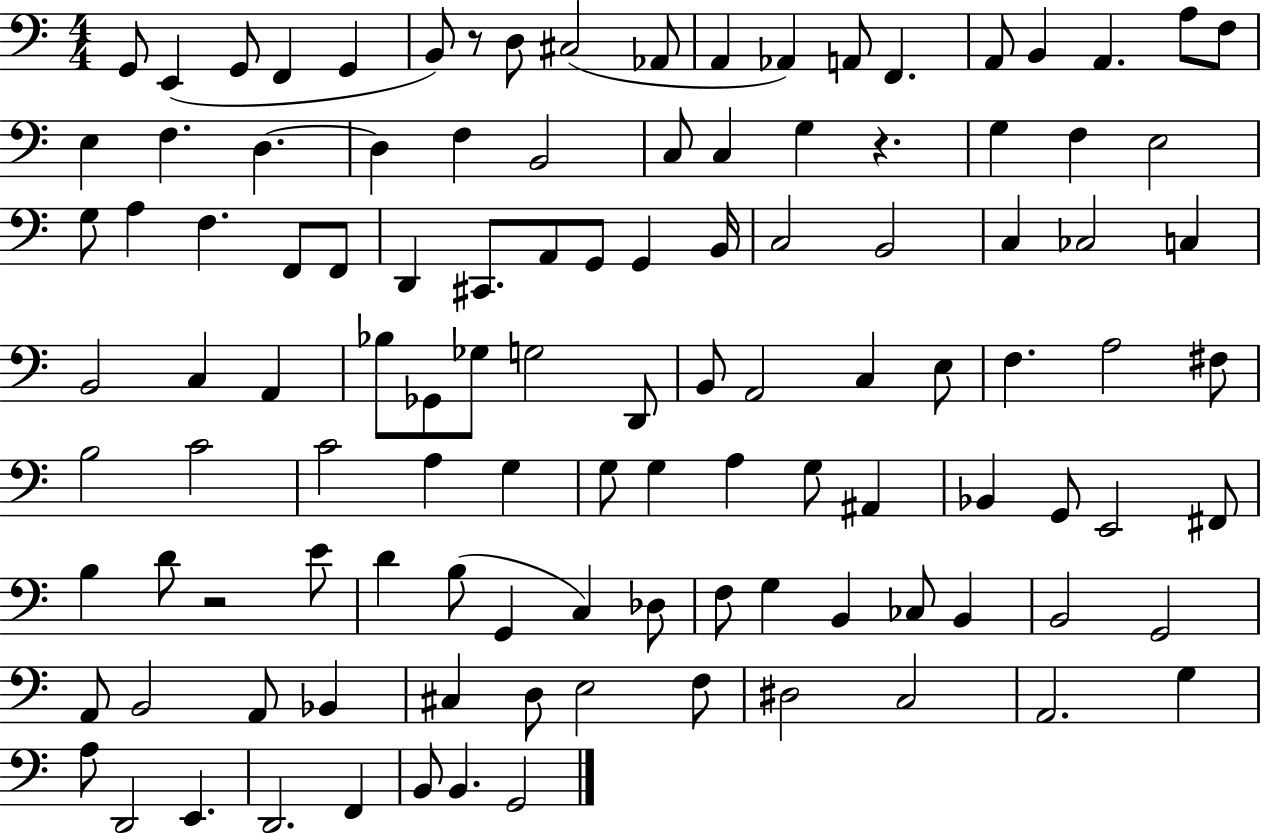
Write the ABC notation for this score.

X:1
T:
M:4/4
L:1/8
K:C clef=bass
G,, (E,,2 G,, F,,2 G,,2 | B,,) z D, (^C,4 _A,, | A,,2 _A,,2) =A,, F,,3 | A,, B,,2 A,,3 A, F, |
E,2 F,3 D,3- | D,2 F,2 B,,4 | C, C,2 G,2 z3 | G,2 F,2 E,4 |
G, A,2 F,3 F,, F,, | D,,2 ^C,,3/2 A,, G,, G,,2 B,,/2 | C,4 B,,4 | C,2 _C,4 =C,2 |
B,,4 C,2 A,,2 | _B, _G,, _G, =G,4 D,, | B,, A,,4 C,2 E, | F,3 A,4 ^F, |
B,4 C4 | C4 A,2 G,2 | G, G,2 A,2 G, ^A,,2 | _B,,2 G,, E,,4 ^F,, |
B,2 D z4 E | D2 (B, G,,2 C,2) _D, | F, G,2 B,,2 _C, B,,2 | B,,4 G,,4 |
A,, B,,4 A,, _B,,2 | ^C,2 D, E,4 F, | ^D,4 C,4 | A,,6 G,2 |
A, D,,4 E,,3 | D,,6 F,,2 | B,, B,,3 G,,4 |]